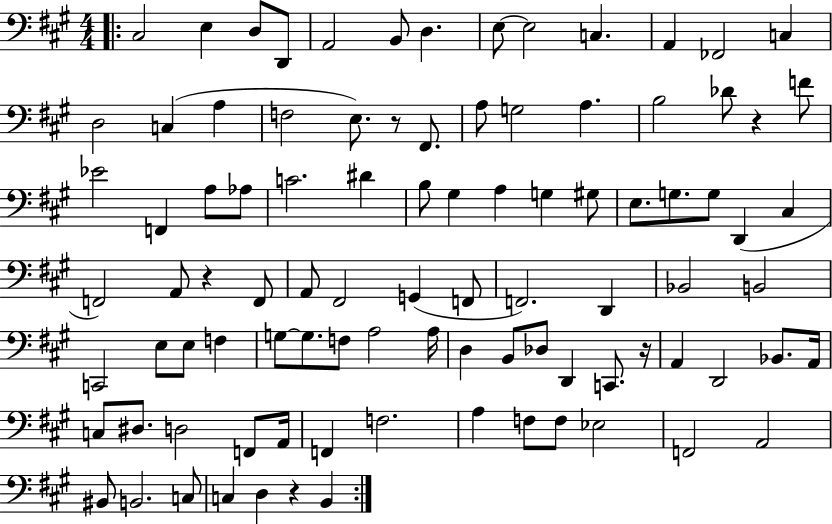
{
  \clef bass
  \numericTimeSignature
  \time 4/4
  \key a \major
  \repeat volta 2 { \bar ".|:" cis2 e4 d8 d,8 | a,2 b,8 d4. | e8~ e2 c4. | a,4 fes,2 c4 | \break d2 c4( a4 | f2 e8.) r8 fis,8. | a8 g2 a4. | b2 des'8 r4 f'8 | \break ees'2 f,4 a8 aes8 | c'2. dis'4 | b8 gis4 a4 g4 gis8 | e8. g8. g8 d,4( cis4 | \break f,2) a,8 r4 f,8 | a,8 fis,2 g,4( f,8 | f,2.) d,4 | bes,2 b,2 | \break c,2 e8 e8 f4 | g8~ g8. f8 a2 a16 | d4 b,8 des8 d,4 c,8. r16 | a,4 d,2 bes,8. a,16 | \break c8 dis8. d2 f,8 a,16 | f,4 f2. | a4 f8 f8 ees2 | f,2 a,2 | \break bis,8 b,2. c8 | c4 d4 r4 b,4 | }
}